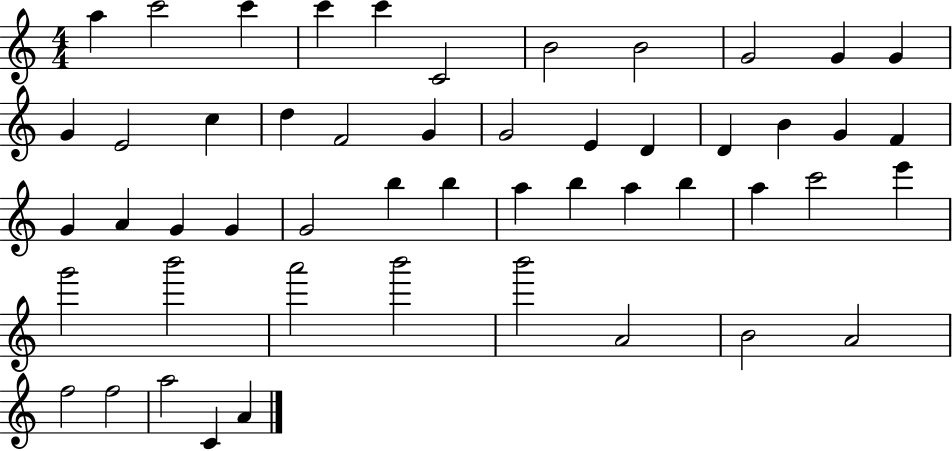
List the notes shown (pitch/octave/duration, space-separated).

A5/q C6/h C6/q C6/q C6/q C4/h B4/h B4/h G4/h G4/q G4/q G4/q E4/h C5/q D5/q F4/h G4/q G4/h E4/q D4/q D4/q B4/q G4/q F4/q G4/q A4/q G4/q G4/q G4/h B5/q B5/q A5/q B5/q A5/q B5/q A5/q C6/h E6/q G6/h B6/h A6/h B6/h B6/h A4/h B4/h A4/h F5/h F5/h A5/h C4/q A4/q